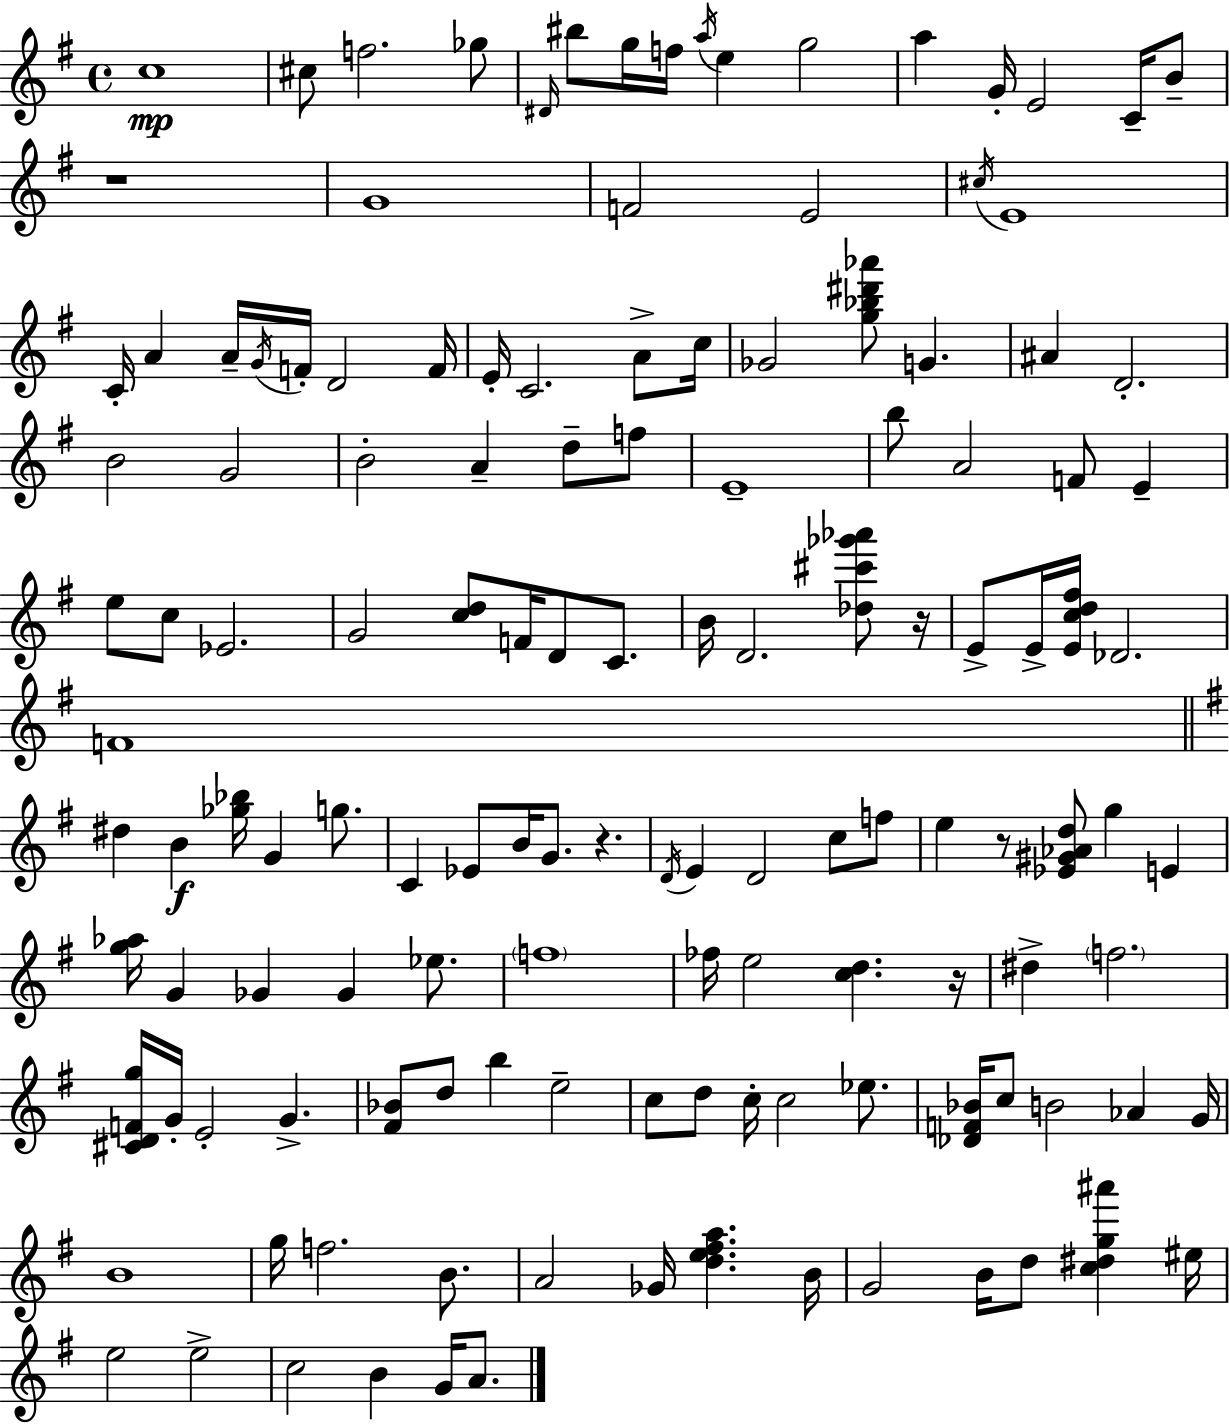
{
  \clef treble
  \time 4/4
  \defaultTimeSignature
  \key e \minor
  c''1\mp | cis''8 f''2. ges''8 | \grace { dis'16 } bis''8 g''16 f''16 \acciaccatura { a''16 } e''4 g''2 | a''4 g'16-. e'2 c'16-- b'8-- | \break r1 | g'1 | f'2 e'2 | \acciaccatura { cis''16 } e'1 | \break c'16-. a'4 a'16-- \acciaccatura { g'16 } f'16-. d'2 f'16 | e'16-. c'2. a'8-> c''16 | ges'2 <g'' bes'' dis''' aes'''>8 g'4. | ais'4 d'2.-. | \break b'2 g'2 | b'2-. a'4-- d''8-- f''8 | e'1-- | b''8 a'2 f'8 e'4-- | \break e''8 c''8 ees'2. | g'2 <c'' d''>8 f'16 d'8 c'8. | b'16 d'2. <des'' cis''' ges''' aes'''>8 r16 | e'8-> e'16-> <e' c'' d'' fis''>16 des'2. | \break f'1 | \bar "||" \break \key e \minor dis''4 b'4\f <ges'' bes''>16 g'4 g''8. | c'4 ees'8 b'16 g'8. r4. | \acciaccatura { d'16 } e'4 d'2 c''8 f''8 | e''4 r8 <ees' gis' aes' d''>8 g''4 e'4 | \break <g'' aes''>16 g'4 ges'4 ges'4 ees''8. | \parenthesize f''1 | fes''16 e''2 <c'' d''>4. r16 | dis''4-> \parenthesize f''2. | \break <cis' d' f' g''>16 g'16-. e'2-. g'4.-> | <fis' bes'>8 d''8 b''4 e''2-- | c''8 d''8 c''16-. c''2 ees''8. | <des' f' bes'>16 c''8 b'2 aes'4 g'16 | \break b'1 | g''16 f''2. b'8. | a'2 ges'16 <d'' e'' fis'' a''>4. b'16 | g'2 b'16 d''8 <c'' dis'' g'' ais'''>4 eis''16 | \break e''2 e''2-> | c''2 b'4 g'16 a'8. | \bar "|."
}